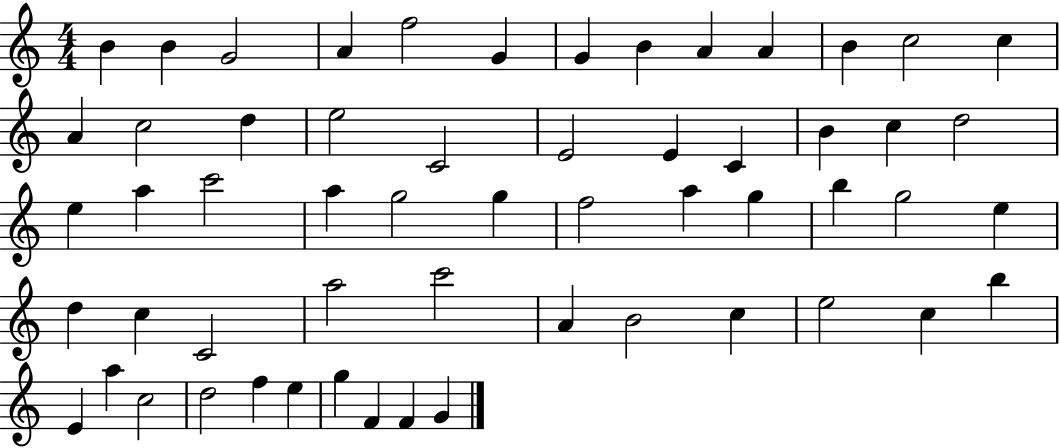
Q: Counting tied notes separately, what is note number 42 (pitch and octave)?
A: A4